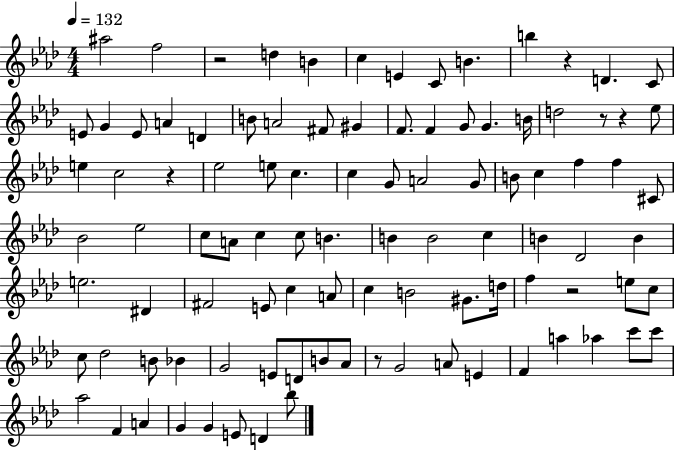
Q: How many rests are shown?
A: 7